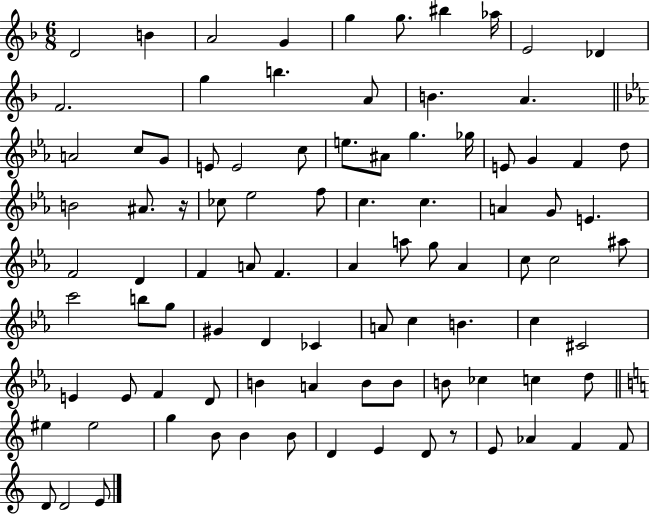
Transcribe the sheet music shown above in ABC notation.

X:1
T:
M:6/8
L:1/8
K:F
D4 =B2 | A4 G2 | g2 g3/2 ^b2 _a/2 | E4 _D2 |
F6 | g2 =b3 A | =B3 A3 ||
K:Eb
=A4 c G | =E =E4 c | =e3/2 ^A g3 _g/2 | =E G2 F2 d |
=B4 ^A3/2 z/2 | _c e4 f | c3 c3 | =A2 G =E3 |
F4 D2 | F2 =A F3 | A2 =a g _A2 | c c4 ^a |
c'4 =b g | ^G2 D2 _C2 | =A c2 =B3 | c2 ^C4 |
=E2 =E F2 D | =B2 =A2 =B =B | =B _c2 =c2 d ||
K:C
^e2 ^e4 | g2 B B2 B | D2 E2 D z | E _A2 F2 F |
D D4 E |]